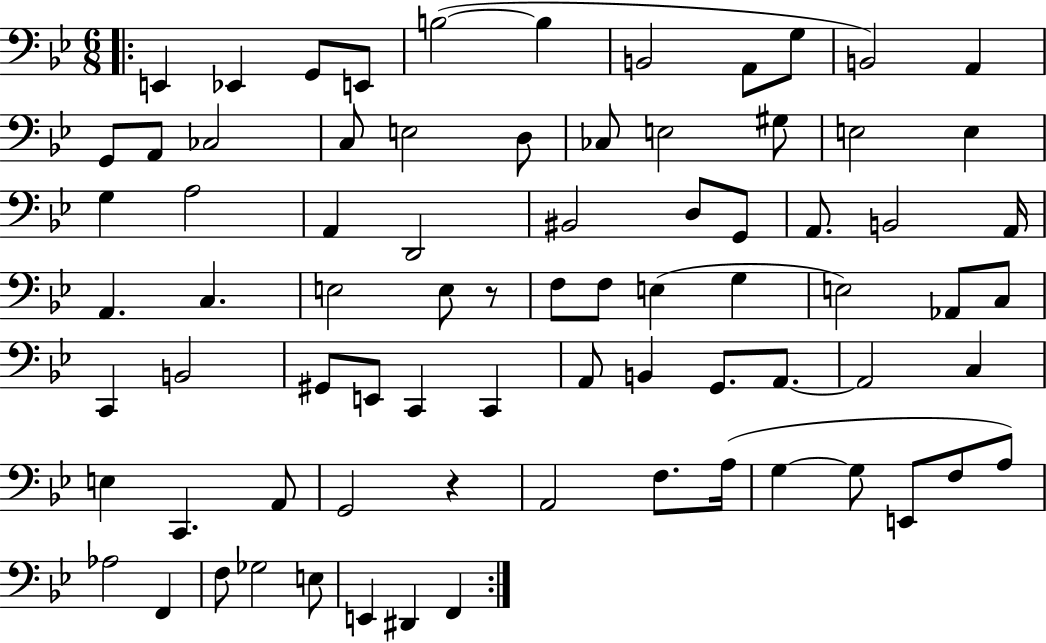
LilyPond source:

{
  \clef bass
  \numericTimeSignature
  \time 6/8
  \key bes \major
  \repeat volta 2 { \bar ".|:" e,4 ees,4 g,8 e,8 | b2~( b4 | b,2 a,8 g8 | b,2) a,4 | \break g,8 a,8 ces2 | c8 e2 d8 | ces8 e2 gis8 | e2 e4 | \break g4 a2 | a,4 d,2 | bis,2 d8 g,8 | a,8. b,2 a,16 | \break a,4. c4. | e2 e8 r8 | f8 f8 e4( g4 | e2) aes,8 c8 | \break c,4 b,2 | gis,8 e,8 c,4 c,4 | a,8 b,4 g,8. a,8.~ | a,2 c4 | \break e4 c,4. a,8 | g,2 r4 | a,2 f8. a16( | g4~ g8 e,8 f8 a8) | \break aes2 f,4 | f8 ges2 e8 | e,4 dis,4 f,4 | }
}